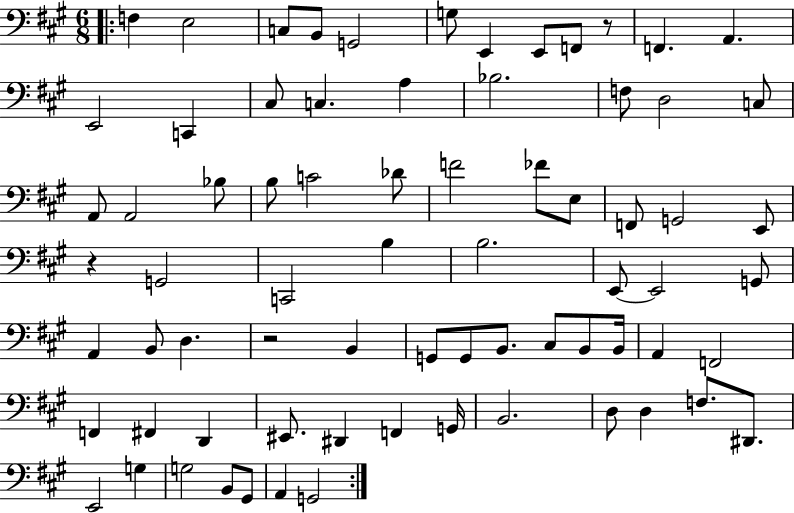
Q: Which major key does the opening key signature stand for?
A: A major